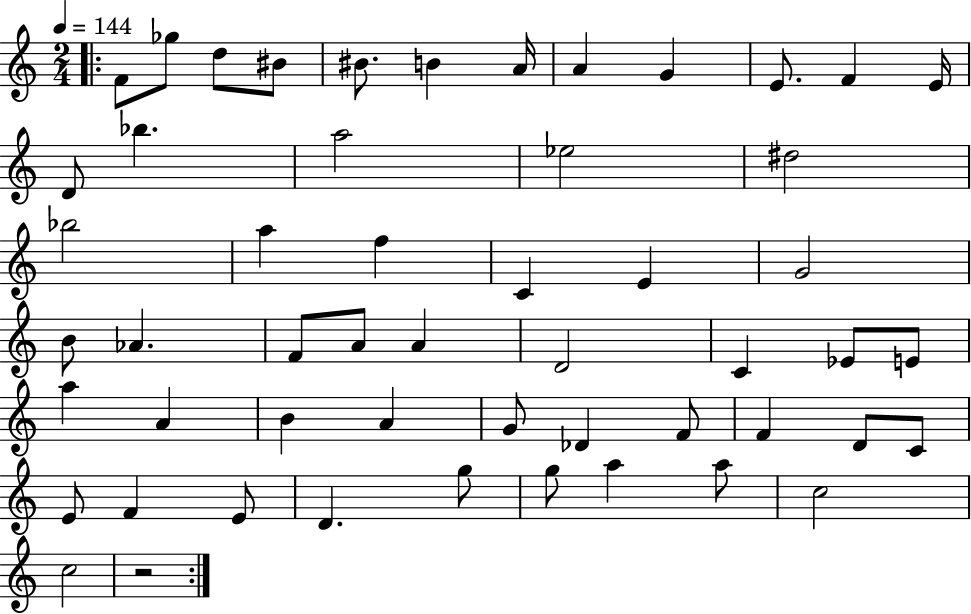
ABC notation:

X:1
T:
M:2/4
L:1/8
Q:1/4=144
K:C
|: F _g d ^B | ^B3/2 =B2 A/2 | A2 G2 | E3/2 F2 E/2 |
D _b3 | a4 | _e4 | ^d4 |
_b4 | a2 f2 | C2 E2 | G4 |
B _A3 | F A A2 | D4 | C2 _E =E |
a2 A2 | B2 A2 | G _D2 F | F2 D C |
E F2 E | D3 g | g a2 a | c4 |
c4 | z4 :|